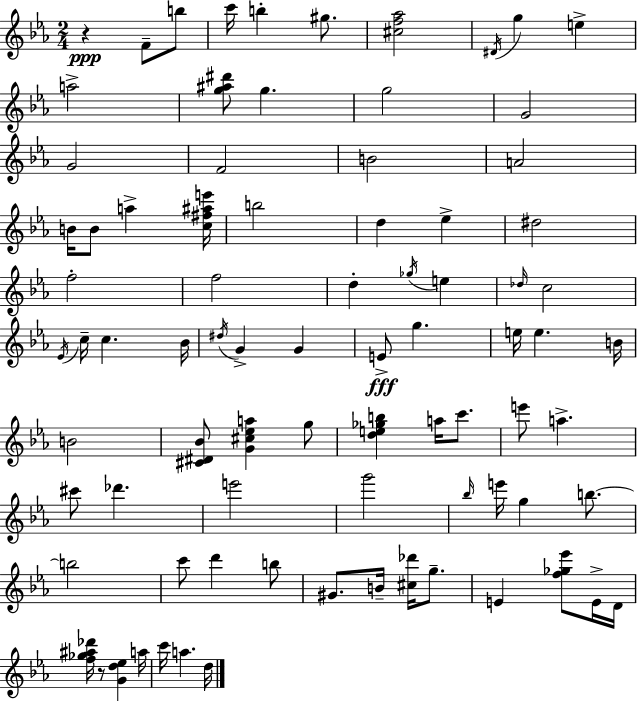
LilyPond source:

{
  \clef treble
  \numericTimeSignature
  \time 2/4
  \key c \minor
  r4\ppp f'8-- b''8 | c'''16 b''4-. gis''8. | <cis'' f'' aes''>2 | \acciaccatura { dis'16 } g''4 e''4-> | \break a''2-> | <g'' ais'' dis'''>8 g''4. | g''2 | g'2 | \break g'2 | f'2 | b'2 | a'2 | \break b'16 b'8 a''4-> <c'' fis'' ais'' e'''>16 | b''2 | d''4 ees''4-> | dis''2 | \break f''2-. | f''2 | d''4-. \acciaccatura { ges''16 } e''4 | \grace { des''16 } c''2 | \break \acciaccatura { ees'16 } c''16-- c''4. bes'16 | \acciaccatura { dis''16 } g'4-> g'4 | e'8->\fff g''4. | e''16 e''4. b'16 | \break b'2 | <cis' dis' bes'>8 <g' cis'' ees'' a''>4 g''8 | <d'' e'' ges'' b''>4 a''16 c'''8. | e'''8 a''4.-> | \break cis'''8 des'''4. | e'''2 | g'''2 | \grace { bes''16 } e'''16 g''4 b''8.~ | \break b''2 | c'''8 d'''4 b''8 | gis'8. b'16-- <cis'' des'''>16 g''8.-- | e'4 <f'' ges'' ees'''>8 e'16-> d'16 | \break <f'' ges'' ais'' des'''>16 r8 <g' d'' ees''>4 a''16 | c'''16 a''4. d''16 | \bar "|."
}